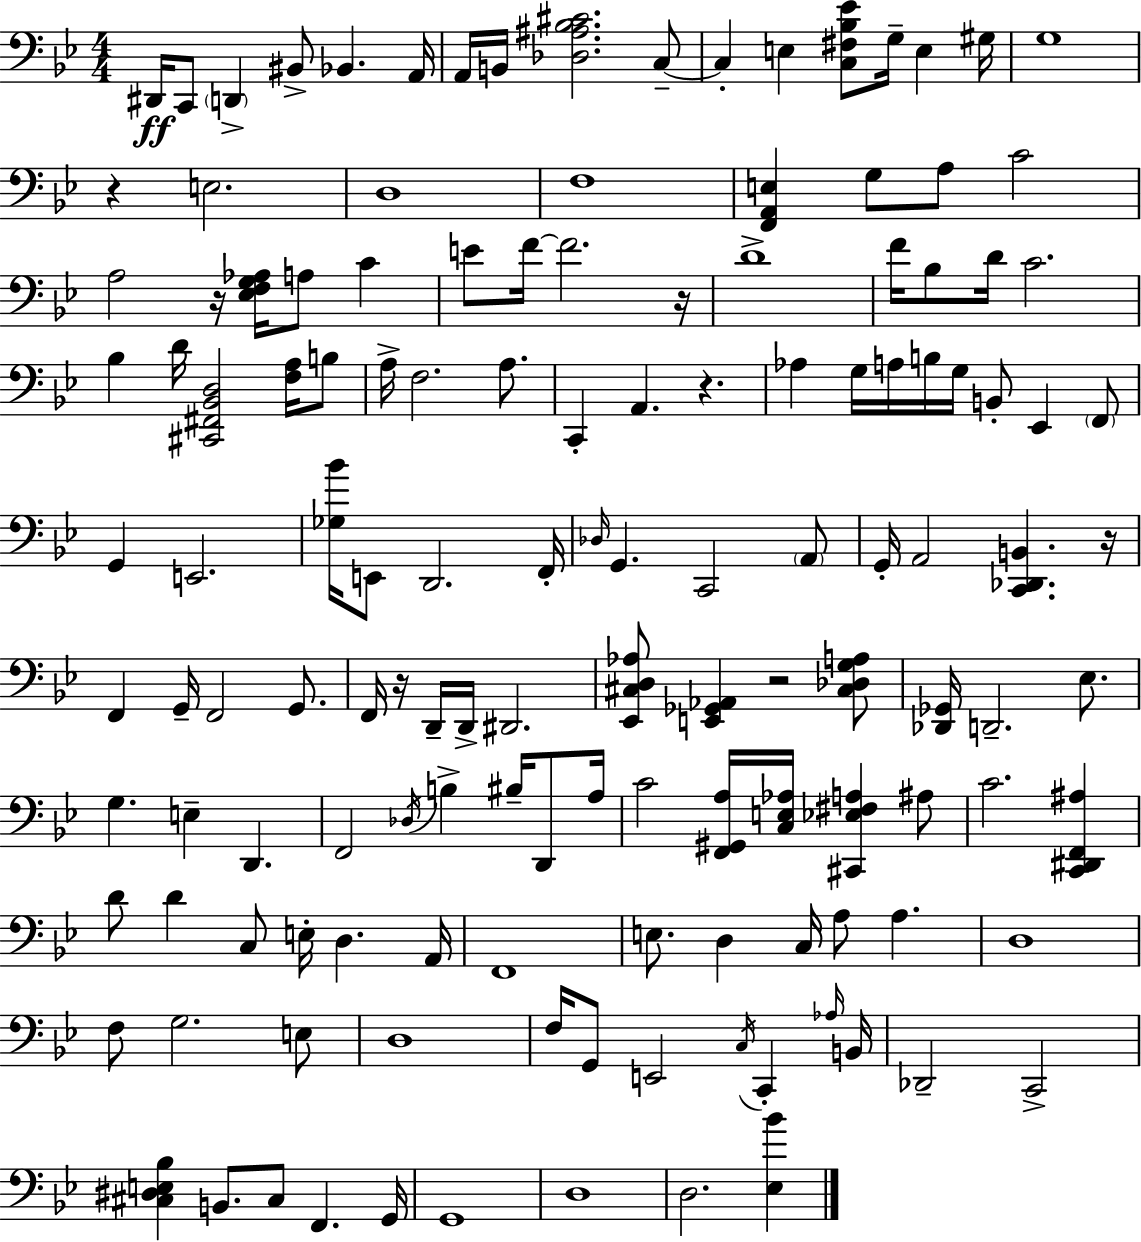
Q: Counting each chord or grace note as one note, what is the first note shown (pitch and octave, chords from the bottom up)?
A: D#2